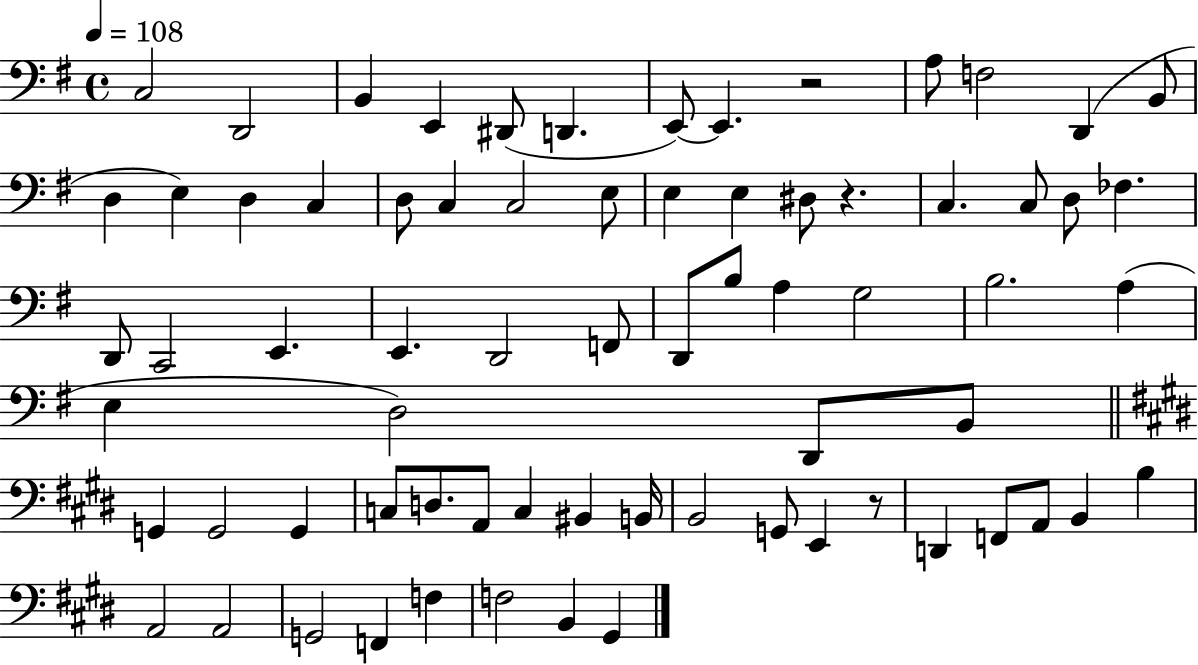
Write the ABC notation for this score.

X:1
T:
M:C
L:1/8
Q:1/4=108
K:G clef=bass
C,4 D,,4 | B,,2 E,,2 (^D,, =D,,3 | E,,-) E,,3 z4 | A, =F,4 (D,,2 B,, |
D,2 E,2) D,2 C,2 | D, C,2 C,4 E, | E,2 E,2 ^D, z3 | C,3 C, D, _F,3 |
D,, C,,4 E,,3 | E,,3 D,,4 =F,, | D,, B, A,2 G,4 | B,6 (A,2 |
E,2 D,4) D,, B,, ||
K:E clef=bass
=G,,2 =G,,4 =G,,2 | =C, =D,3/2 A,, =C,2 ^B,,2 =B,,/2 | B,,4 =G,, E,,2 z | =D,,2 =F,, A,, B,,2 B,2 |
A,,4 A,,4 | =G,,4 =F,,2 =F,2 | =F,4 B,,2 G,,2 |]